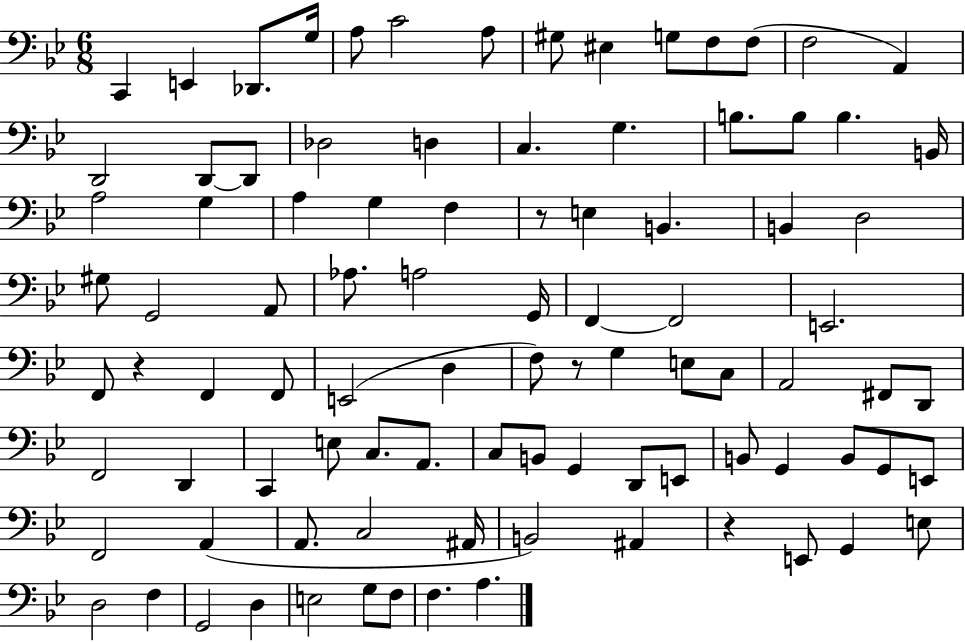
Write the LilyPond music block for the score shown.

{
  \clef bass
  \numericTimeSignature
  \time 6/8
  \key bes \major
  c,4 e,4 des,8. g16 | a8 c'2 a8 | gis8 eis4 g8 f8 f8( | f2 a,4) | \break d,2 d,8~ d,8 | des2 d4 | c4. g4. | b8. b8 b4. b,16 | \break a2 g4 | a4 g4 f4 | r8 e4 b,4. | b,4 d2 | \break gis8 g,2 a,8 | aes8. a2 g,16 | f,4~ f,2 | e,2. | \break f,8 r4 f,4 f,8 | e,2( d4 | f8) r8 g4 e8 c8 | a,2 fis,8 d,8 | \break f,2 d,4 | c,4 e8 c8. a,8. | c8 b,8 g,4 d,8 e,8 | b,8 g,4 b,8 g,8 e,8 | \break f,2 a,4( | a,8. c2 ais,16 | b,2) ais,4 | r4 e,8 g,4 e8 | \break d2 f4 | g,2 d4 | e2 g8 f8 | f4. a4. | \break \bar "|."
}